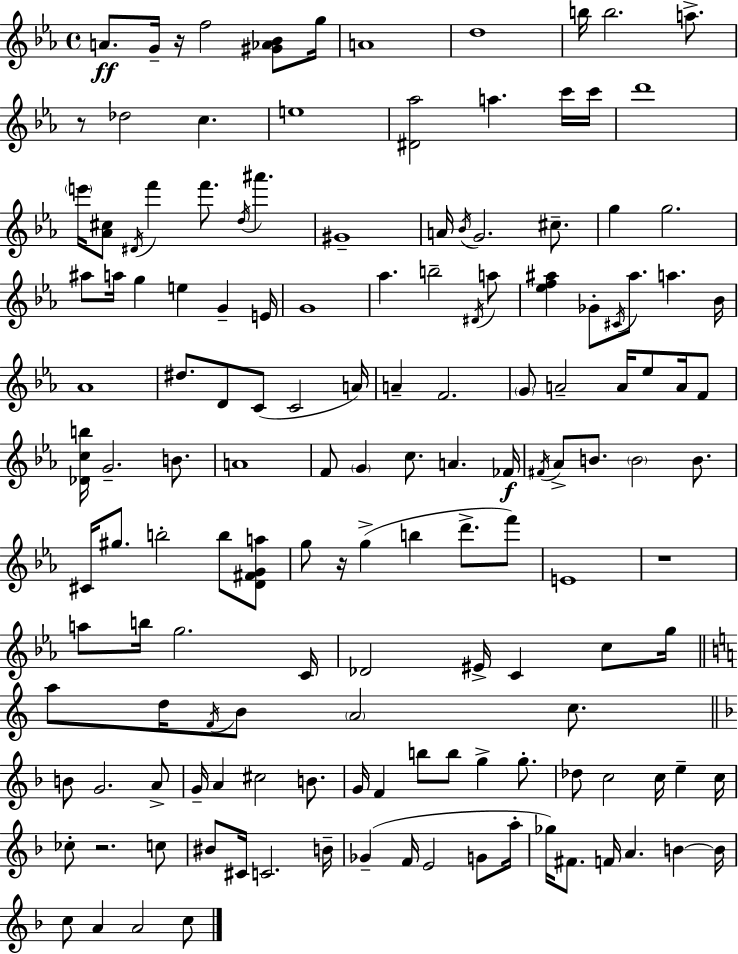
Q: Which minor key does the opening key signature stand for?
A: C minor